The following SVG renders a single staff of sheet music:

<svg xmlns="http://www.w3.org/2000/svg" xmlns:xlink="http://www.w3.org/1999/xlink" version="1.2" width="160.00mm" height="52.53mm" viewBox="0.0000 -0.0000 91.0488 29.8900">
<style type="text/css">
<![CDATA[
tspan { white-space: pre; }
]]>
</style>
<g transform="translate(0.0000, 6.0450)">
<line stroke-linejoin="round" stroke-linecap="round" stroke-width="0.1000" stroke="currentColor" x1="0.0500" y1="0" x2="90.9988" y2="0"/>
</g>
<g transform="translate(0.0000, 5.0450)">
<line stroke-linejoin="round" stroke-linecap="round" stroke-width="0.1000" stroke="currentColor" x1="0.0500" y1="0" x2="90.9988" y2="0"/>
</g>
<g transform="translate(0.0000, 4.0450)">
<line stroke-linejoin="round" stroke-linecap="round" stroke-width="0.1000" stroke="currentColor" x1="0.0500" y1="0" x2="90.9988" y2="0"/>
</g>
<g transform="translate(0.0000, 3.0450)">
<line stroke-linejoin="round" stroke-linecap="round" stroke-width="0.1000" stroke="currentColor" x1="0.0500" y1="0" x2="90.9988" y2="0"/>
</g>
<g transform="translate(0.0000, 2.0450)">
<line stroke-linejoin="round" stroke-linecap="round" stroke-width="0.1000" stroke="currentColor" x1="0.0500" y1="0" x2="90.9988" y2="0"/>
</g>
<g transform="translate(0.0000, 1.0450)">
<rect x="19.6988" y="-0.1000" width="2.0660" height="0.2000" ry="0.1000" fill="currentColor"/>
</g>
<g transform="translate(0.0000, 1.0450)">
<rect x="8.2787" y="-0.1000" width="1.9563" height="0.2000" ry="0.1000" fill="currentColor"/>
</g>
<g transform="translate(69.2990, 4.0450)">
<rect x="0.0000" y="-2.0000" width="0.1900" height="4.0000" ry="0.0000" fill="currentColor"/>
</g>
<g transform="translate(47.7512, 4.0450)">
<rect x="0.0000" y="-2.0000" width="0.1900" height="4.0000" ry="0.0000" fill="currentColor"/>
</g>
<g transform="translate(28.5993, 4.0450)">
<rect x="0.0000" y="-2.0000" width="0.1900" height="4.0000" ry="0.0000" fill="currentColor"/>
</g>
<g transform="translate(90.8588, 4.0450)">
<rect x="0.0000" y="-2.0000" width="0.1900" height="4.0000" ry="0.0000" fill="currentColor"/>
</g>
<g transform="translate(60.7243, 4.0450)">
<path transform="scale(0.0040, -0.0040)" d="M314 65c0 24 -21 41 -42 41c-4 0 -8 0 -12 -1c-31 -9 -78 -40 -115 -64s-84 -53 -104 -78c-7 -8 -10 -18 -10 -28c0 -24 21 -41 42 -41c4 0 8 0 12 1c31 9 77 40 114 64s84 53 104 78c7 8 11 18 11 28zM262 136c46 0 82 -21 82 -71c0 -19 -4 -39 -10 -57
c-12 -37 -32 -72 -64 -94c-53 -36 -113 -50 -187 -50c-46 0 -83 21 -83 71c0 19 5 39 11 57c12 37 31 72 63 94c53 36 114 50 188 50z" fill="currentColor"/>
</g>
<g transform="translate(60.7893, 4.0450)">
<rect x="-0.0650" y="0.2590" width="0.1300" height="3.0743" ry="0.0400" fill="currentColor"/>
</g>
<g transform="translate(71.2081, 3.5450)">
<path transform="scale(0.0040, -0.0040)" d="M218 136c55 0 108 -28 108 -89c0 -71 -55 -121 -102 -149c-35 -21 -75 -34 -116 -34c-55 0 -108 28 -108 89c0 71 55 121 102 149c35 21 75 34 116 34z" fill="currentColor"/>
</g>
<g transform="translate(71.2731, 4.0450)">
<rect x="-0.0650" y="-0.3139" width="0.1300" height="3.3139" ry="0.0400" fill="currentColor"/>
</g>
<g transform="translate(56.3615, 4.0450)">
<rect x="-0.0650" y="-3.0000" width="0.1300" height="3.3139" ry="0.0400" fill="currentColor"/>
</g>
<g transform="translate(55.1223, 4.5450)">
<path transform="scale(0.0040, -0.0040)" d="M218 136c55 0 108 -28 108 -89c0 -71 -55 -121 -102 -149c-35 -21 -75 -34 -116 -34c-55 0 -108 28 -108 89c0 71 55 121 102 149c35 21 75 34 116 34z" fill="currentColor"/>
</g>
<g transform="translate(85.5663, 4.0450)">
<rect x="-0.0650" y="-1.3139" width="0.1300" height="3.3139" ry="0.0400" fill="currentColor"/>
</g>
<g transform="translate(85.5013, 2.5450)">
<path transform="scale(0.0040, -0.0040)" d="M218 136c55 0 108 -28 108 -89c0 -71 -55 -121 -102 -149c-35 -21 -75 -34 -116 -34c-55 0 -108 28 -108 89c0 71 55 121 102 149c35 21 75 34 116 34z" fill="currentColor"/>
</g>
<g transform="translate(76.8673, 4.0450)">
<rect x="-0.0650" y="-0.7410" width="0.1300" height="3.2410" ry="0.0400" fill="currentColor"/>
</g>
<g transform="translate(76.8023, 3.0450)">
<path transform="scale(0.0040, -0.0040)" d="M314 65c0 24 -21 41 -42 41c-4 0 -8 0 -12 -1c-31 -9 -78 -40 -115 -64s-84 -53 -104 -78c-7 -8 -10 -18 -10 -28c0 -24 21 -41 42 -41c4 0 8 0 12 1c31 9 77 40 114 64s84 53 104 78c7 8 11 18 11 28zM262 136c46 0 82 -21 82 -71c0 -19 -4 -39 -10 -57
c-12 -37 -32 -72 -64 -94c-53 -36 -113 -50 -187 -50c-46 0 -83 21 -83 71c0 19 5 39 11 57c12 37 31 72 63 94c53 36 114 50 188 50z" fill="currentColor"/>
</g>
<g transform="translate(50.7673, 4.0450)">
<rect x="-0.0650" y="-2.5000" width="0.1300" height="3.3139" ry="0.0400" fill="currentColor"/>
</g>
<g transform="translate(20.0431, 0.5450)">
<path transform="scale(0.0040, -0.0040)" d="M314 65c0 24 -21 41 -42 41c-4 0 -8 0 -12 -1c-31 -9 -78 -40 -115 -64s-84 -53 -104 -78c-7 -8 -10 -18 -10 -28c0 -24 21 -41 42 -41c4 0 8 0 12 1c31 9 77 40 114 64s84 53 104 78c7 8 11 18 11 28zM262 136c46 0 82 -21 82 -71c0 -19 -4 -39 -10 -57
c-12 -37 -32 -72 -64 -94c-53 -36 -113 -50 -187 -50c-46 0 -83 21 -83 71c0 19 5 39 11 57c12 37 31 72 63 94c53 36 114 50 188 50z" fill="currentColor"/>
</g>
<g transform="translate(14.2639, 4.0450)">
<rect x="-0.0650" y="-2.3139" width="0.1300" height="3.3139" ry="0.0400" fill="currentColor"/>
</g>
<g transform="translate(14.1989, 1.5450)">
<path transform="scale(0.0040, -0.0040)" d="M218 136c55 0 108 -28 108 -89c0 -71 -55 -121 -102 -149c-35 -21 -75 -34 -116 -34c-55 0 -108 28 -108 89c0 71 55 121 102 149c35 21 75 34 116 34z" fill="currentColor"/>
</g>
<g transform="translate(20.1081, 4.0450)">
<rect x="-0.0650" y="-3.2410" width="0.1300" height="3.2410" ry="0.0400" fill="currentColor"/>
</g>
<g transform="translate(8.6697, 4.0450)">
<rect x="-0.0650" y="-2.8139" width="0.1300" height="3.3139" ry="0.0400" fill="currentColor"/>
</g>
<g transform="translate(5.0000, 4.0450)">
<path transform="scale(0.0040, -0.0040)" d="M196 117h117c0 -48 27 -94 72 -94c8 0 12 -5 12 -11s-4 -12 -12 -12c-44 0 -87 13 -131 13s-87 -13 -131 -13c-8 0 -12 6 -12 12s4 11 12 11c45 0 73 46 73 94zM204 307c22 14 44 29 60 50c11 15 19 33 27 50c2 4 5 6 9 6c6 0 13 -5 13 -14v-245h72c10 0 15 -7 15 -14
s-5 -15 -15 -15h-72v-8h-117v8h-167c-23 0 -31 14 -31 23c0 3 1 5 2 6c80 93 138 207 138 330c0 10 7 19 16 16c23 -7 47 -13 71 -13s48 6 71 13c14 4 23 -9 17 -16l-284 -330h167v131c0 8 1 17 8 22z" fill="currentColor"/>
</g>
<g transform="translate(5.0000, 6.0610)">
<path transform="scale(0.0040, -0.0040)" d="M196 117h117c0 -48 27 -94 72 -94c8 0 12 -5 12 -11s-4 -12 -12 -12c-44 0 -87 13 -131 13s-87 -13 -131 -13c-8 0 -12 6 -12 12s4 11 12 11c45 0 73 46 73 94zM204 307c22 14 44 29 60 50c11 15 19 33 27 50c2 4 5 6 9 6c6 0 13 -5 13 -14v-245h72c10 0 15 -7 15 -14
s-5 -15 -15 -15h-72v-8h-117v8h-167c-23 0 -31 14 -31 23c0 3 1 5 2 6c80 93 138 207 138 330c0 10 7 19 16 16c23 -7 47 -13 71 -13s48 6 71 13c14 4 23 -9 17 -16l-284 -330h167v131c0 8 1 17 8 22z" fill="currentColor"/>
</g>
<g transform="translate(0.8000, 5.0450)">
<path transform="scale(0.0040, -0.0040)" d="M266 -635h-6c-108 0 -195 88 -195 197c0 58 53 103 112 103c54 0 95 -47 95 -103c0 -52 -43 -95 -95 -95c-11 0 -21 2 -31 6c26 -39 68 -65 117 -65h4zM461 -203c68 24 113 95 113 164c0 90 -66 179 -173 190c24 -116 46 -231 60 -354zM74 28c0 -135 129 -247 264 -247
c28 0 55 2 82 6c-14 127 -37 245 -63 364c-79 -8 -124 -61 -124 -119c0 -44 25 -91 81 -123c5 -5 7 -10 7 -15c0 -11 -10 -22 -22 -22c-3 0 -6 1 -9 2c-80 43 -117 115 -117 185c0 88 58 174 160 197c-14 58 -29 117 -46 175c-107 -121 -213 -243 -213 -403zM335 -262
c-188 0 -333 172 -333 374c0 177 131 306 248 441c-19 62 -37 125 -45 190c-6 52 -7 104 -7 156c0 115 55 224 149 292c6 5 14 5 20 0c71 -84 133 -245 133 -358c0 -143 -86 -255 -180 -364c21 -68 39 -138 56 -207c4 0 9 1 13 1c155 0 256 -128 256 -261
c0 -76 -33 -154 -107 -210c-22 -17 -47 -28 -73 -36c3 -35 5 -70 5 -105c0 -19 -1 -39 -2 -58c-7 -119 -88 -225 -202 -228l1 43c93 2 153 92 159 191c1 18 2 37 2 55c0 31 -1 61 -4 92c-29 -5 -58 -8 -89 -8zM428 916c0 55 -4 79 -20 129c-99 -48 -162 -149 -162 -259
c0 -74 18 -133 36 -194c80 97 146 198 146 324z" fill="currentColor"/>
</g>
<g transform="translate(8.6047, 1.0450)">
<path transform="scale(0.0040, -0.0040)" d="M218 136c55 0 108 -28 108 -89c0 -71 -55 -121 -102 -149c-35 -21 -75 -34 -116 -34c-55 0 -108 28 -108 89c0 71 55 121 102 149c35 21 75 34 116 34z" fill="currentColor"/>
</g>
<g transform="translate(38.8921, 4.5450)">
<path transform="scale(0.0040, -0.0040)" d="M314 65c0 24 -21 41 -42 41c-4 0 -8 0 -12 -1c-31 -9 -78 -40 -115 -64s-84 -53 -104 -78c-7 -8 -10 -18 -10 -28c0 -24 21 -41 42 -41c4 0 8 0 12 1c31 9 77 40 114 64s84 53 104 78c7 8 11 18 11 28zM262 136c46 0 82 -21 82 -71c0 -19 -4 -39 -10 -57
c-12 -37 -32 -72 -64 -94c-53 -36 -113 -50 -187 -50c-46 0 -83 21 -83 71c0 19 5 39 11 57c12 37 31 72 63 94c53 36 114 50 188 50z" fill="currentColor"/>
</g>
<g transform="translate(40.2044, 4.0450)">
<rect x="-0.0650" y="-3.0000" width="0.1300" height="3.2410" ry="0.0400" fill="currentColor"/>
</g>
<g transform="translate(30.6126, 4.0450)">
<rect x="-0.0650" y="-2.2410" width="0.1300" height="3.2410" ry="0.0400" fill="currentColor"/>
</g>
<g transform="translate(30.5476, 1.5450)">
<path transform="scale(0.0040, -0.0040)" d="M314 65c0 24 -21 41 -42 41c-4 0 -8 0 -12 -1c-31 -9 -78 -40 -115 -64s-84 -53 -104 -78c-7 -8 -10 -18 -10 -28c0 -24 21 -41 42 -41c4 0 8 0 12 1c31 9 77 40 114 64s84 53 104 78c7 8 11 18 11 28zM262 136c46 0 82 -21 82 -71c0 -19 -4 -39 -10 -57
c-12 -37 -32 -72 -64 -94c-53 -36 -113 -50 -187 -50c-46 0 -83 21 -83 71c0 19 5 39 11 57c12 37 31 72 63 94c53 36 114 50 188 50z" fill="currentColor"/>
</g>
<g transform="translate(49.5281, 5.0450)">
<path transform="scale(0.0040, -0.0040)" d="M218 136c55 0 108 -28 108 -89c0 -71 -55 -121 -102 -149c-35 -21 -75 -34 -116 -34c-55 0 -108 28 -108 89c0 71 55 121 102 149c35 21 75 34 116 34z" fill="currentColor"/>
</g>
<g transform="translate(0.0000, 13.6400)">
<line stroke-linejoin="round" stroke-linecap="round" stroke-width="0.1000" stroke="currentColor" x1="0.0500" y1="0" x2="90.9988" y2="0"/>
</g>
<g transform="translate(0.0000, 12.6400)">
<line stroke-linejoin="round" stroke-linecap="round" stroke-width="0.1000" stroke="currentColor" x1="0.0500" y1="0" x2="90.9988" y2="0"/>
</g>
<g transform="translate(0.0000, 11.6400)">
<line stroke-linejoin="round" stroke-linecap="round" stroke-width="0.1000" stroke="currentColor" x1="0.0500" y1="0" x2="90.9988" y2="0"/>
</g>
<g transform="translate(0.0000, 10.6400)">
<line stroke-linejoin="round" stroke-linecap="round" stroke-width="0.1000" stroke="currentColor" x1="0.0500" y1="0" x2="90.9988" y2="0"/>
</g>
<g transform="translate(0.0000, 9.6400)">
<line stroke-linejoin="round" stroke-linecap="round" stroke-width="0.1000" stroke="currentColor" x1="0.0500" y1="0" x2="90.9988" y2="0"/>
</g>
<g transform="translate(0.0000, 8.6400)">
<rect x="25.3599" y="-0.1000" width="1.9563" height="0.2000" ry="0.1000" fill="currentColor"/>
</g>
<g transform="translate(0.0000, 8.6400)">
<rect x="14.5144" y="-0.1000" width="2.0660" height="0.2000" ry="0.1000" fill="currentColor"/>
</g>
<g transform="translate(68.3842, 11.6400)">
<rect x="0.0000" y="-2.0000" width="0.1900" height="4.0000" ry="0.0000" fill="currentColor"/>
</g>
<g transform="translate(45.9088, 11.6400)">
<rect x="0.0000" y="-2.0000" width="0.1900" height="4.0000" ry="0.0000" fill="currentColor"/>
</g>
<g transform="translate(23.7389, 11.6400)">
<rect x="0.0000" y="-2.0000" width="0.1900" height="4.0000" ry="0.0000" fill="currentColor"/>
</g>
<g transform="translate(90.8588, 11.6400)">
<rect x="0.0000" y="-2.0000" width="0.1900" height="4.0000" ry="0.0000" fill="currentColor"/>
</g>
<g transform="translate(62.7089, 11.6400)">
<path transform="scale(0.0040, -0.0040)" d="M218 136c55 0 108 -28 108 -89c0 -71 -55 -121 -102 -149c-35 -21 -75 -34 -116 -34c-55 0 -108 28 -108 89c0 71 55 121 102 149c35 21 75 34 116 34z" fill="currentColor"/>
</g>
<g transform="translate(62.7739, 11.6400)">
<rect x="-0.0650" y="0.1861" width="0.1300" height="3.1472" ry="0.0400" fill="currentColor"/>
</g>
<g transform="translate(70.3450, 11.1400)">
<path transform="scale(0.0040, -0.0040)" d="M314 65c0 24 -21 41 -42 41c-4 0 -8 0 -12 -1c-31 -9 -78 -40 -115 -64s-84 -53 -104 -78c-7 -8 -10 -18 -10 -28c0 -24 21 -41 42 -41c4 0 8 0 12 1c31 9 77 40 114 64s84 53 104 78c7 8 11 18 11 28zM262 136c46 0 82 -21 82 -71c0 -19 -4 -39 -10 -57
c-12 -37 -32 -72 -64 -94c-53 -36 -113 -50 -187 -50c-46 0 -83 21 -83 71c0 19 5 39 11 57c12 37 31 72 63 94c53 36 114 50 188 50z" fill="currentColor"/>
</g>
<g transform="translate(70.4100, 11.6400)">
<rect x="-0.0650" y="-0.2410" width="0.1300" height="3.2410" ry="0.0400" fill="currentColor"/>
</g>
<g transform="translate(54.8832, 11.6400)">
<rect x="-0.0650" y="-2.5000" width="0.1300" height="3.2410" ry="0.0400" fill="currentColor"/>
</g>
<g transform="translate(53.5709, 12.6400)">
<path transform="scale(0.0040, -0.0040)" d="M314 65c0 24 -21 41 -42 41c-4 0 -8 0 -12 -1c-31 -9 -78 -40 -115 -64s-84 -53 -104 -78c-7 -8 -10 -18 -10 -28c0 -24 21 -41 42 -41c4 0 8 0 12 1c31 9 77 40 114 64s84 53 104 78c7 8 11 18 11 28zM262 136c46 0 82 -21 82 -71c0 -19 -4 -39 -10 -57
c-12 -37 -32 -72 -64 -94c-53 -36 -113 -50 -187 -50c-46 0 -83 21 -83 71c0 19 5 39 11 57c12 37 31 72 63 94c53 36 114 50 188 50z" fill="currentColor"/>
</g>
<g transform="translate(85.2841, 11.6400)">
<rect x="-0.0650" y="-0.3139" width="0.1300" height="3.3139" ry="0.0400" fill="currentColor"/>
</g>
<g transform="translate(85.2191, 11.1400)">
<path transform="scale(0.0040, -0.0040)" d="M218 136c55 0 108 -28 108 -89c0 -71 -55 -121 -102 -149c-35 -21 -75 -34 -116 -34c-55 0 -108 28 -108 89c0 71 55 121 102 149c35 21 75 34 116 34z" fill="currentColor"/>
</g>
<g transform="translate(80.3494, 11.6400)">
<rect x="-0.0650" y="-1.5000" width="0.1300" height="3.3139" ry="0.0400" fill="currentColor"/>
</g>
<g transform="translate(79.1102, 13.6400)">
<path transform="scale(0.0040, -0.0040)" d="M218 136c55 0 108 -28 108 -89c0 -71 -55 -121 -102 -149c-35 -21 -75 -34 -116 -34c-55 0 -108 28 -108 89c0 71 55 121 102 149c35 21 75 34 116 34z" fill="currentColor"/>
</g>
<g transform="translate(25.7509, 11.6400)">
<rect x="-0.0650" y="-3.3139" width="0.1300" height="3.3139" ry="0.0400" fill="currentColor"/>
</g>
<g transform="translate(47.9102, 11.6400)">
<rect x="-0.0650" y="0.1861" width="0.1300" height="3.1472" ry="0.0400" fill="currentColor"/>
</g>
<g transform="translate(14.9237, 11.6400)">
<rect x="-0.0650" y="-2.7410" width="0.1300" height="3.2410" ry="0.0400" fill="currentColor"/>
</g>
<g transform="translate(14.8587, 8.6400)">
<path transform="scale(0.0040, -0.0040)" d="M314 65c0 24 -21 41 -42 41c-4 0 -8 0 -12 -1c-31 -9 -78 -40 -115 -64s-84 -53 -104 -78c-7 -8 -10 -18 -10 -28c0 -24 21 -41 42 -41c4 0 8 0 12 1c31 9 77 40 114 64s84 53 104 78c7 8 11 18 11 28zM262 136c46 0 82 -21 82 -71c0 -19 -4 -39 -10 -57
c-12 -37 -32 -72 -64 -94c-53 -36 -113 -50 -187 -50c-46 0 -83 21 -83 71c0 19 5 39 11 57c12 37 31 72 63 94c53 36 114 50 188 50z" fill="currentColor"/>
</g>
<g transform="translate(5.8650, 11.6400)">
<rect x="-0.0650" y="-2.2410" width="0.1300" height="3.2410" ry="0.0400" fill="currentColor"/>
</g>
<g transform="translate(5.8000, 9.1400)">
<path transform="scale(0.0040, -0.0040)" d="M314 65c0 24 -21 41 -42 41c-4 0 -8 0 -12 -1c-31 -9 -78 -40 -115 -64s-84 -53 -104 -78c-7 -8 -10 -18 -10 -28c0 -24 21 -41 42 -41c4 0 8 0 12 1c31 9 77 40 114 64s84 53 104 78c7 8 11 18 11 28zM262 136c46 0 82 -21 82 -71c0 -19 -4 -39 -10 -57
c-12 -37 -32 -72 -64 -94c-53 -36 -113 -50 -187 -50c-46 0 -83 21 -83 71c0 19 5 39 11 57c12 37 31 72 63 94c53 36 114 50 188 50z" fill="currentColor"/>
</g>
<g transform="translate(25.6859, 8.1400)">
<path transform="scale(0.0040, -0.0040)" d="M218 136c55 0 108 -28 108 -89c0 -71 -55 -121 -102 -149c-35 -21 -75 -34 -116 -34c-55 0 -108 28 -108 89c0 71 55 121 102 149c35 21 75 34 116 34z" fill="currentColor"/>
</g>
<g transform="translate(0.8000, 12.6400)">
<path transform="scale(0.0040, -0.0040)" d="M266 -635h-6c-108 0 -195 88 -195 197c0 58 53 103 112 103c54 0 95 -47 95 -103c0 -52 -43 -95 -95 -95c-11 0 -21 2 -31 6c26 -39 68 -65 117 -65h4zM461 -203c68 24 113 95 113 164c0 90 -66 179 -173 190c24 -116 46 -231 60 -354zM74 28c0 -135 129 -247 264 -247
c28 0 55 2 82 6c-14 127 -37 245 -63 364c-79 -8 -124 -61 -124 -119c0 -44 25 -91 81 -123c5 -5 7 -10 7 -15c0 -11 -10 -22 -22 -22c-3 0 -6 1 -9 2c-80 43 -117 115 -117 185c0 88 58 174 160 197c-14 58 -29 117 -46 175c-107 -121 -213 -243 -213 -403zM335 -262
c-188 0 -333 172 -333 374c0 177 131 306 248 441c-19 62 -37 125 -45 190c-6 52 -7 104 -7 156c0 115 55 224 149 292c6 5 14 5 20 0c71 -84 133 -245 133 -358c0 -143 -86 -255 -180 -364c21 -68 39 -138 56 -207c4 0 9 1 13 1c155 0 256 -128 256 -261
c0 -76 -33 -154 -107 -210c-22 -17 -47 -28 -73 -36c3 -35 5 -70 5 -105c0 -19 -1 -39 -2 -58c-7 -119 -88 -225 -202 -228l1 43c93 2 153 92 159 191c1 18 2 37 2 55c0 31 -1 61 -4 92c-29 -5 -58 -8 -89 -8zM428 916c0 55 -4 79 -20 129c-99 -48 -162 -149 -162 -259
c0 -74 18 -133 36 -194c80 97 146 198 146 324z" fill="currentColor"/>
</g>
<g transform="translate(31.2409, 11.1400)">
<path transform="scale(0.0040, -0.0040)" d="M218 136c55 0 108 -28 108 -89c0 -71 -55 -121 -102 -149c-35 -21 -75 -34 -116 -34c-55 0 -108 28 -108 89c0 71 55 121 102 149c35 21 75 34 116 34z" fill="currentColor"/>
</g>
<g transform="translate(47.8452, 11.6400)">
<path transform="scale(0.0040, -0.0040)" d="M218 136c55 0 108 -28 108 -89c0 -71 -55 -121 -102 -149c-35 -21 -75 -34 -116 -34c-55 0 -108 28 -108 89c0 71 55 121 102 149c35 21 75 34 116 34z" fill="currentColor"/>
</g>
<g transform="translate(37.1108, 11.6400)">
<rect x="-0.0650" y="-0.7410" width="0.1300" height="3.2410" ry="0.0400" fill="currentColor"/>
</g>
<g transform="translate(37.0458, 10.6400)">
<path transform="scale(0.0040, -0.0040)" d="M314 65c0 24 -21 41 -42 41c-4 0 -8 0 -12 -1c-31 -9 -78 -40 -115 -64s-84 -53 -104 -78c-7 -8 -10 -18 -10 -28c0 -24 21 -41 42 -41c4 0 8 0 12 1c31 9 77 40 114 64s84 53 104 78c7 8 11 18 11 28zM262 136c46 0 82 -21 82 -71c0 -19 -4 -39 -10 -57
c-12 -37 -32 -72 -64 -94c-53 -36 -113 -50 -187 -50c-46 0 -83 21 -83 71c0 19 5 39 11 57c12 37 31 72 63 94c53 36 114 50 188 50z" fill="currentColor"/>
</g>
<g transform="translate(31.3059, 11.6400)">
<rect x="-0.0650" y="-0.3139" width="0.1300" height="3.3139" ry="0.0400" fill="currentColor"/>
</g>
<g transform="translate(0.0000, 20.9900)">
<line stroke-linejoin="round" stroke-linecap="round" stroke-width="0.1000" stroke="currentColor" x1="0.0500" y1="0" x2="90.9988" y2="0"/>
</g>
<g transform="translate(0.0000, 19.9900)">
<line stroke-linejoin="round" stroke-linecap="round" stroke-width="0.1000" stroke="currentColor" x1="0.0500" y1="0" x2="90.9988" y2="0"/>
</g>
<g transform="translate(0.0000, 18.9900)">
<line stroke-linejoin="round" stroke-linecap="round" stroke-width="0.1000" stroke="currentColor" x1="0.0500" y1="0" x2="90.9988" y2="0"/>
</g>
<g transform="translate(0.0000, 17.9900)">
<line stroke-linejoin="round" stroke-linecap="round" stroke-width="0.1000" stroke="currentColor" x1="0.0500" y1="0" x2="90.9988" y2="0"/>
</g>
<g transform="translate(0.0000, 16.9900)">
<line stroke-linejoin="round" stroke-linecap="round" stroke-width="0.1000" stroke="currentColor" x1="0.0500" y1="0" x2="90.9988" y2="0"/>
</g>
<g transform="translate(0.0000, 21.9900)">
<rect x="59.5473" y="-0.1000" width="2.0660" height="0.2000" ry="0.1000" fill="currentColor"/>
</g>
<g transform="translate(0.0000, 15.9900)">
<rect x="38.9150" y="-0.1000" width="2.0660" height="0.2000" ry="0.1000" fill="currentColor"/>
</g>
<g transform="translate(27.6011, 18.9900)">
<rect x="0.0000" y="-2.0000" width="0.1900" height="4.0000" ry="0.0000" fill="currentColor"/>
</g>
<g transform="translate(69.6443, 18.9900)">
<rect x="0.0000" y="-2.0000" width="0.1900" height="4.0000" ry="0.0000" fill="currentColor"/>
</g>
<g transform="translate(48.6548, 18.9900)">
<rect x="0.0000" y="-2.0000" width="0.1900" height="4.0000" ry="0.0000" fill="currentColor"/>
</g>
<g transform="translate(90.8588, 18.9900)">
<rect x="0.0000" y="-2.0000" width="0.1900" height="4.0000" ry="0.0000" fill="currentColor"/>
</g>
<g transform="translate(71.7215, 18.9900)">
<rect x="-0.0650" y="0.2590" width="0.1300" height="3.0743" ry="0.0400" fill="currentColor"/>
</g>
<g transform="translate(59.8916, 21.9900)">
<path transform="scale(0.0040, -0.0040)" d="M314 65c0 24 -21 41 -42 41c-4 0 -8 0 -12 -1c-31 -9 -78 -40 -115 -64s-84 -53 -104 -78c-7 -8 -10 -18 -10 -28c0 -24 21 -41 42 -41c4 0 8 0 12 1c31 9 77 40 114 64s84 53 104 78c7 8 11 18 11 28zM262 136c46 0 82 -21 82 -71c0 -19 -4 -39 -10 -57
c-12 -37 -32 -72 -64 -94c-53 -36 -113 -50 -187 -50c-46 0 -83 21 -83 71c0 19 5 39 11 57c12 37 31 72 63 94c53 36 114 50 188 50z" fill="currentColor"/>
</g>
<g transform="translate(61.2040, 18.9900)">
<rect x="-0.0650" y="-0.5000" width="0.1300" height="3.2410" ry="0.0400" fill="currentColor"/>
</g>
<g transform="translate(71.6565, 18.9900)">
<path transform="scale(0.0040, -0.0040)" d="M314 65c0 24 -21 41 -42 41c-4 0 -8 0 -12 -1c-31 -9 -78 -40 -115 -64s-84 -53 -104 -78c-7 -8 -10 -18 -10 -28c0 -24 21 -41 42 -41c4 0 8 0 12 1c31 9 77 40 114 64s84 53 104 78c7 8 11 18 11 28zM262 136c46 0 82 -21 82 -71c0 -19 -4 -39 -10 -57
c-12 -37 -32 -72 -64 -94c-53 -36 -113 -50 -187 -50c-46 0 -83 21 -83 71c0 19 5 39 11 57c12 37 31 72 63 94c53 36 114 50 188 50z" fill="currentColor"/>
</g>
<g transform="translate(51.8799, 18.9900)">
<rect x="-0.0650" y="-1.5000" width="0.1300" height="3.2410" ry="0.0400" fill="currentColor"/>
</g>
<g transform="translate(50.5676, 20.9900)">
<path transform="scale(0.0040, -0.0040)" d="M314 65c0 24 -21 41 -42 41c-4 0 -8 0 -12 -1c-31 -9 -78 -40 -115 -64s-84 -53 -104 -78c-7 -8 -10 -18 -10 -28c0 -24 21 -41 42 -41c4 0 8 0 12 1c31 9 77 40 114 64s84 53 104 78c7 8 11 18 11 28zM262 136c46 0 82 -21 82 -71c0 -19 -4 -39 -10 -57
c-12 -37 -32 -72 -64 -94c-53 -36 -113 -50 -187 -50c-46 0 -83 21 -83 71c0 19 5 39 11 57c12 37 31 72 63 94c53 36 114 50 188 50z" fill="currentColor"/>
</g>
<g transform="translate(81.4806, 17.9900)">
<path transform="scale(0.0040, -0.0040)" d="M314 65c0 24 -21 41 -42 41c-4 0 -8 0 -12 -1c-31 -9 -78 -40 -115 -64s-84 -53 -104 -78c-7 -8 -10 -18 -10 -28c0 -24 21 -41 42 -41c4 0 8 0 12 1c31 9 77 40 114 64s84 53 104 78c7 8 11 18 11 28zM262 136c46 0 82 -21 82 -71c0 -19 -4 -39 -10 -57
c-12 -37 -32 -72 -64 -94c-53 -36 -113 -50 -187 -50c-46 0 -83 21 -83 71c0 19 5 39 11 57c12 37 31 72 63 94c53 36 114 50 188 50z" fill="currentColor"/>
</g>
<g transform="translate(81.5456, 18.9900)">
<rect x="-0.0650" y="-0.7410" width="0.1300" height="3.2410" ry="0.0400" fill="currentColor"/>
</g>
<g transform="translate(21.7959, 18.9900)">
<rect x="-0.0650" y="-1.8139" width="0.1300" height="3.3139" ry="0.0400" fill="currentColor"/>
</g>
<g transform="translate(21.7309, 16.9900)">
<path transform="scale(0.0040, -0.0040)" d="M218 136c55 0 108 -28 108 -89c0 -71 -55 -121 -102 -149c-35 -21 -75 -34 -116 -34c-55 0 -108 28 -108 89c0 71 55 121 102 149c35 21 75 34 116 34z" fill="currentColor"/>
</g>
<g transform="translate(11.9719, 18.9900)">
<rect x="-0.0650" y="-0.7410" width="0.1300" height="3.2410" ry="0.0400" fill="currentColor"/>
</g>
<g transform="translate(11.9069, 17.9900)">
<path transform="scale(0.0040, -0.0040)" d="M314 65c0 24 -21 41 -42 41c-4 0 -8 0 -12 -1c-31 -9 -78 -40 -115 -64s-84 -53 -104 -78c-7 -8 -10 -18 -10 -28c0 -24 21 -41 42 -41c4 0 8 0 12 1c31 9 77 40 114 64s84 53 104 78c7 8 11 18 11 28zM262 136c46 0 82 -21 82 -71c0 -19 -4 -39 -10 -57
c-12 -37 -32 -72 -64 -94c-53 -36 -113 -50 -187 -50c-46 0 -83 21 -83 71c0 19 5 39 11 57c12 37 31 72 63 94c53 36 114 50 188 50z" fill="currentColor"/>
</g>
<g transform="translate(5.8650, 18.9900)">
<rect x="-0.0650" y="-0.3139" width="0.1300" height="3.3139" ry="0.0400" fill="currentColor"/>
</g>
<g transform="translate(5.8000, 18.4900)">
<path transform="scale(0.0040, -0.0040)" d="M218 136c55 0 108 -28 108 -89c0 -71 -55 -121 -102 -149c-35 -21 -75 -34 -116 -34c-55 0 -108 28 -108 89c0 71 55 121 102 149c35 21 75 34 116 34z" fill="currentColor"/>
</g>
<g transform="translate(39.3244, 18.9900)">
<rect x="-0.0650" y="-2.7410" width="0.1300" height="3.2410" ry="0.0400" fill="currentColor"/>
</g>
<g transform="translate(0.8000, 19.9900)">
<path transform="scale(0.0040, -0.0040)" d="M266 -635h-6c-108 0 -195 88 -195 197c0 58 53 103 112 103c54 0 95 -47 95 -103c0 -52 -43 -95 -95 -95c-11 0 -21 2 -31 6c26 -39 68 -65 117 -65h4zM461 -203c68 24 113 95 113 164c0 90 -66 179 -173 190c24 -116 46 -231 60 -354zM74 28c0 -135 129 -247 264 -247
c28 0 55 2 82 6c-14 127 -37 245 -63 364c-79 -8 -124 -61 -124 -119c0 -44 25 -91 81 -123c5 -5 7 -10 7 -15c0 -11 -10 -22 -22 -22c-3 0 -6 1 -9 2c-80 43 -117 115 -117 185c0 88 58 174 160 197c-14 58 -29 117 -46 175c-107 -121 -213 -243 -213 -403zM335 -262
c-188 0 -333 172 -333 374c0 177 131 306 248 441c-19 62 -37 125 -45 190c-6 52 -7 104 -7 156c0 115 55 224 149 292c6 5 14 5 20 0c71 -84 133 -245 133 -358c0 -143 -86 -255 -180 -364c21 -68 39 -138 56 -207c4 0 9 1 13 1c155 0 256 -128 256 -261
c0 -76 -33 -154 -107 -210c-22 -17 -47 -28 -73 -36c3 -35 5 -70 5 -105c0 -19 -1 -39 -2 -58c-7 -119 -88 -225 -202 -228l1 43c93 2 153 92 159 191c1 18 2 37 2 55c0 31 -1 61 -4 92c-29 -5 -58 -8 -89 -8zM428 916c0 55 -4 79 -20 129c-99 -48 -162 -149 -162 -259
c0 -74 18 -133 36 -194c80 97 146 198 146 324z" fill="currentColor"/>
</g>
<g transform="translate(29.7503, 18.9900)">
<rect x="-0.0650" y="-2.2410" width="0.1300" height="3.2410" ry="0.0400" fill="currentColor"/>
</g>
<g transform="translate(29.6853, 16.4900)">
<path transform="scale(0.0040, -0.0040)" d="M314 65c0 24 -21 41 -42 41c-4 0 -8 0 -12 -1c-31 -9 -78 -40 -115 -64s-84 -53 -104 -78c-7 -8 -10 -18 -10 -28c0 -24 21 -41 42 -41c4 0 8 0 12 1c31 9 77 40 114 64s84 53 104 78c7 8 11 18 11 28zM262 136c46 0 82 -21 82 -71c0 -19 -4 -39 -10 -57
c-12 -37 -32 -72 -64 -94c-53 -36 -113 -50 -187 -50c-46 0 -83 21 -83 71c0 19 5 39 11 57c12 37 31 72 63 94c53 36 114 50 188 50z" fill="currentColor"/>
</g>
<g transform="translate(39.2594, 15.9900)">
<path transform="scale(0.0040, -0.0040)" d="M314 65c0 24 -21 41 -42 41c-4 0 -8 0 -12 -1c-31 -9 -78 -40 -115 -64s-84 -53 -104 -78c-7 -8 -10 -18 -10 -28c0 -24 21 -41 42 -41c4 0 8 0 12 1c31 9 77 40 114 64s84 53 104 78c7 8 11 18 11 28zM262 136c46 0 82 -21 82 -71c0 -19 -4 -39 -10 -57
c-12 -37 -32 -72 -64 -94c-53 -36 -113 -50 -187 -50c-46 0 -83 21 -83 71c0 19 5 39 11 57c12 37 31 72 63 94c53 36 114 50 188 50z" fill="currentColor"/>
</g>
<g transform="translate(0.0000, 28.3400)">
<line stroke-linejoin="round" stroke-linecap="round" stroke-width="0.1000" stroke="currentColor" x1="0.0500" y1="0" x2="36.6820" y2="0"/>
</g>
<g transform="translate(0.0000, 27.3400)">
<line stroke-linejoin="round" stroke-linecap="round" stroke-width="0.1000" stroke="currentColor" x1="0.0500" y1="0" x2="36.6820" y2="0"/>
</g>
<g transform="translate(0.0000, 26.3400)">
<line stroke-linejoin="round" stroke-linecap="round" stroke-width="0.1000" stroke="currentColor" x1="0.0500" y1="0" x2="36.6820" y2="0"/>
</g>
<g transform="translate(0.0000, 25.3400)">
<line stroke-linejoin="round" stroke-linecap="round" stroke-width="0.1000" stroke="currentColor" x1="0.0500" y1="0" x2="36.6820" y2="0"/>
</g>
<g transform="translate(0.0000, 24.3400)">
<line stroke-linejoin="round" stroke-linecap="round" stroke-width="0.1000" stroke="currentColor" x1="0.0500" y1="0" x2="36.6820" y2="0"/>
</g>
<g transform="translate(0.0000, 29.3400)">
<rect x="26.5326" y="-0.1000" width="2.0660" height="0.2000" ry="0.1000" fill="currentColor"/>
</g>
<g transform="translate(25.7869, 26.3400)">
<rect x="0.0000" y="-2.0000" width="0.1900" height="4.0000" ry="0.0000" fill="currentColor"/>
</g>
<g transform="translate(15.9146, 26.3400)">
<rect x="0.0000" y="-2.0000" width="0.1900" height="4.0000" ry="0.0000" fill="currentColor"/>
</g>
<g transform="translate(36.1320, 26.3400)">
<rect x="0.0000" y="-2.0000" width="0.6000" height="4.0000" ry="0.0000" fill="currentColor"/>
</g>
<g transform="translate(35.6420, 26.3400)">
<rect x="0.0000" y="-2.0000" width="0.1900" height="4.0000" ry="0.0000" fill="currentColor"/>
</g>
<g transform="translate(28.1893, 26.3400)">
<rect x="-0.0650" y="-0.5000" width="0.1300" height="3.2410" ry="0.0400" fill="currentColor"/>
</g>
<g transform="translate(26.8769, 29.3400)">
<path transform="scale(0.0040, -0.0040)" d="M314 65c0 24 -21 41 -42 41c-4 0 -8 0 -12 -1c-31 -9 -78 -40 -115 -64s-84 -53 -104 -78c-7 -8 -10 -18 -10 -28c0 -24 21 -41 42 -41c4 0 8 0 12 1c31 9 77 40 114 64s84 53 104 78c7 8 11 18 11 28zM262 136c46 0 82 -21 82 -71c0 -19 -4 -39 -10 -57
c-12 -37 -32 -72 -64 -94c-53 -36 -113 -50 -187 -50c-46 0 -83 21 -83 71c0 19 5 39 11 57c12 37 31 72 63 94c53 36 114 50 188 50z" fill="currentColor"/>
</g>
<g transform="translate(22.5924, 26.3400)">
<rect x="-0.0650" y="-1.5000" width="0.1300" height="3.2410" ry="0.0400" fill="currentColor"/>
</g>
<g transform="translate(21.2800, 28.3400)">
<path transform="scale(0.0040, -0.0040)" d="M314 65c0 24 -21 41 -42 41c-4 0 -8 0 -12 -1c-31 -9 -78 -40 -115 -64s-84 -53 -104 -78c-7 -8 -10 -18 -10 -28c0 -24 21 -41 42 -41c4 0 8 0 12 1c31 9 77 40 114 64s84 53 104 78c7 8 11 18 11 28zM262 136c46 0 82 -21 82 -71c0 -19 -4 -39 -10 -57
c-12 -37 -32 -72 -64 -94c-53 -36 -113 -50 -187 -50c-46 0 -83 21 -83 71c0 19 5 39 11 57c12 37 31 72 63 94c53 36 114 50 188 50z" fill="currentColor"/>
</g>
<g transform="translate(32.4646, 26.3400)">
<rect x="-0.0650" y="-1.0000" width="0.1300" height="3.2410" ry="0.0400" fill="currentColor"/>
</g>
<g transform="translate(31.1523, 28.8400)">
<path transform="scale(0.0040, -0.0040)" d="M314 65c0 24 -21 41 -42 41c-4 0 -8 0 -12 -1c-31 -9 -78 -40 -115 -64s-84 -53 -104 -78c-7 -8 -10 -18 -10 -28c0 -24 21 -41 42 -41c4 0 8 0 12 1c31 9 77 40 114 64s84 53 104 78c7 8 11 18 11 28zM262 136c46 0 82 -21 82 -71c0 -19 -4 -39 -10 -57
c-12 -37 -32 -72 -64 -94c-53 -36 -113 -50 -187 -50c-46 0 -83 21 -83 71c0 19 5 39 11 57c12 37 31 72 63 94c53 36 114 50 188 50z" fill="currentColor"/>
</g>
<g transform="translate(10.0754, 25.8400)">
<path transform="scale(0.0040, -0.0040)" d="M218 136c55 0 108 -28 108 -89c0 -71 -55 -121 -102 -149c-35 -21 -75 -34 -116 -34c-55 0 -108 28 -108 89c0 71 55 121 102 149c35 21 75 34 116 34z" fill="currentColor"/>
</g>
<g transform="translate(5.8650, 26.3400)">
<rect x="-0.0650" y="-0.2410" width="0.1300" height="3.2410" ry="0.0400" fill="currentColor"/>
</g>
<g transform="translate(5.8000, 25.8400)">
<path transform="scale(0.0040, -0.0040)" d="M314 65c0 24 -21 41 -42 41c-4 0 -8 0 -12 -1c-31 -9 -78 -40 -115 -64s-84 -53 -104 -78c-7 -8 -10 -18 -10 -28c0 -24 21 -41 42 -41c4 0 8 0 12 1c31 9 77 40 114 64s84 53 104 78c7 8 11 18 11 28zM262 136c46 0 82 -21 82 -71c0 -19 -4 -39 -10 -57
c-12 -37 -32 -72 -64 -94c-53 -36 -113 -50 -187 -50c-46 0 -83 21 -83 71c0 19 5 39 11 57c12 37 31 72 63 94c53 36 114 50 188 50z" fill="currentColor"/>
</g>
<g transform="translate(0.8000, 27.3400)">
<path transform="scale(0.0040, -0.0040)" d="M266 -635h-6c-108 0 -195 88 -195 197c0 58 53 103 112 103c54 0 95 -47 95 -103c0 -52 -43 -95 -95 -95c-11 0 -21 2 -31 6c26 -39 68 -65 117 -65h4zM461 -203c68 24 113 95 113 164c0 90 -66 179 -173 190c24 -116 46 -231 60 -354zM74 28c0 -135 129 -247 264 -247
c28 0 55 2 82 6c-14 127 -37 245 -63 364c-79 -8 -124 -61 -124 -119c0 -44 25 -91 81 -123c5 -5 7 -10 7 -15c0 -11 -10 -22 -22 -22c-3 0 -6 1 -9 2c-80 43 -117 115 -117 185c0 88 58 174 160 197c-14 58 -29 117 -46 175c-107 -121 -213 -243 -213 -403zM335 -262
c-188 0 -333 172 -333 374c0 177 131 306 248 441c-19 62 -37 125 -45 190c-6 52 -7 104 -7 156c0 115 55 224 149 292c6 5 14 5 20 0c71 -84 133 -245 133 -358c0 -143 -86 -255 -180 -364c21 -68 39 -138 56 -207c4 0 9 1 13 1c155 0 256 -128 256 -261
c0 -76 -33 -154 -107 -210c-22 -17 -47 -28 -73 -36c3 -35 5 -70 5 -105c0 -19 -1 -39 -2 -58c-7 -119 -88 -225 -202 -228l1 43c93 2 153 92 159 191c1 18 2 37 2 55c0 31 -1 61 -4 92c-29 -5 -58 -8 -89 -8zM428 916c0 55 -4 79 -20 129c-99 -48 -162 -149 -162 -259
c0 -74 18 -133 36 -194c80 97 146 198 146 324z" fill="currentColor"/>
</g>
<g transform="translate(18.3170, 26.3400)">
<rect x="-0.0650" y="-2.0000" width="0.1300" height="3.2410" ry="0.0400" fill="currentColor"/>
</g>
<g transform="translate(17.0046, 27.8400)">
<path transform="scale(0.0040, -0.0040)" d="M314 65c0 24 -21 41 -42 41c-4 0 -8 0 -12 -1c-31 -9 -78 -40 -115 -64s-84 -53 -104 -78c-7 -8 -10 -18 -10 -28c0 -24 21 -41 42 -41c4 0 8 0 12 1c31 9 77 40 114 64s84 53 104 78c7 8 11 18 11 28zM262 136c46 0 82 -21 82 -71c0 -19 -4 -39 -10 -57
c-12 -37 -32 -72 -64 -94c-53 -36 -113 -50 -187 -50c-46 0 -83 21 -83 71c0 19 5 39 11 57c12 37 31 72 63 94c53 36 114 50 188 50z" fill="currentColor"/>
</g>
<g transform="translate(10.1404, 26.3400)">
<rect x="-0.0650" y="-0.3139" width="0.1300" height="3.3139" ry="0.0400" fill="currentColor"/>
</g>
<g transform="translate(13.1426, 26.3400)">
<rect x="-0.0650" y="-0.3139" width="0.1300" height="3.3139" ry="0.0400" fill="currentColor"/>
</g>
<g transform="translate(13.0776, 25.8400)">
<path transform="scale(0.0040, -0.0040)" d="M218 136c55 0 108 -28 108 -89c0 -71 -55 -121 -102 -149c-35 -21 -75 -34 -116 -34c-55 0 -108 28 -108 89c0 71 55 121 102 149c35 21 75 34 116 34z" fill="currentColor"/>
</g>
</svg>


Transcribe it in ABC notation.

X:1
T:
M:4/4
L:1/8
K:C
a2 g2 b4 | g4 A4 | G2 A2 B4 | c2 d4 e2 |
g4 a4 | b2 c2 d4 | B2 G4 B2 | c4 E2 c2 |
c2 d4 f2 | g4 a4 | E4 C4 | B4 d4 |
c4 c2 c2 | F4 E4 | C4 D4 |]